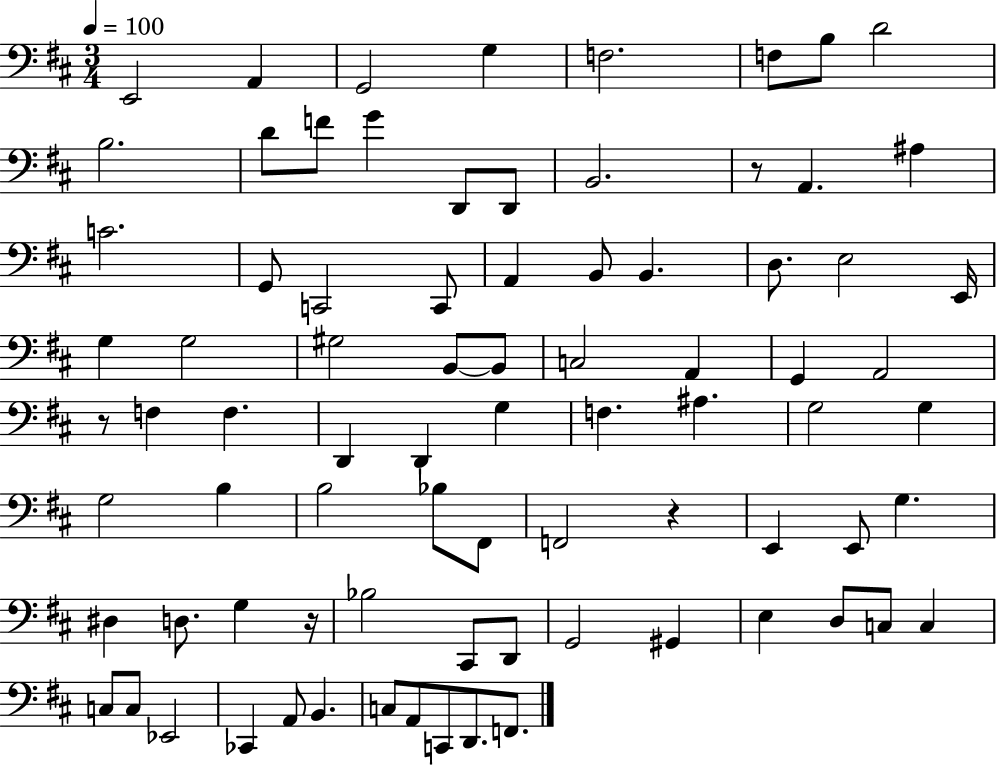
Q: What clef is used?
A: bass